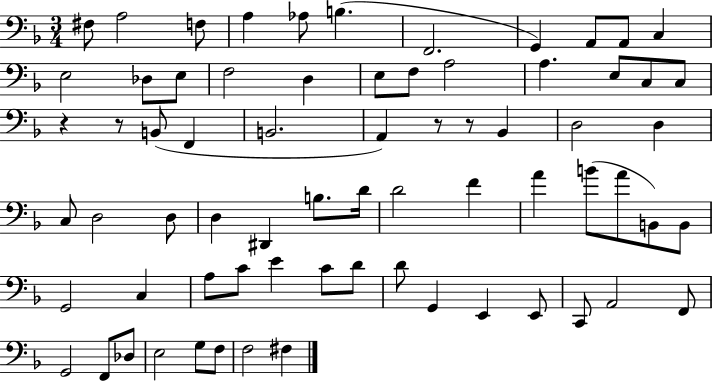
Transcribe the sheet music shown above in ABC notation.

X:1
T:
M:3/4
L:1/8
K:F clef=bass
^F, A,4 =F, | A,2 _A, (=B,3 | F,,6 | G,,2) A,, A,, C,2 |
E,4 _D, E, | F,4 D,2 | E, F, A,4 | A,3 E, C, C, |
z2 z (=B,, F,,2 | =B,,6 | A,,2) z z B,,2 | D,4 D,2 |
C, D,4 D, | D,2 ^D,,2 =B,3/2 =D/2 | D4 F2 | A2 (=B A =B,,) =B,, |
G,,4 C,2 | A, C E2 C D | D G,,2 E,,2 E,, | C,, A,,4 F,, |
G,,4 F,, _D, | E,4 G, F, | F,4 ^F,2 |]